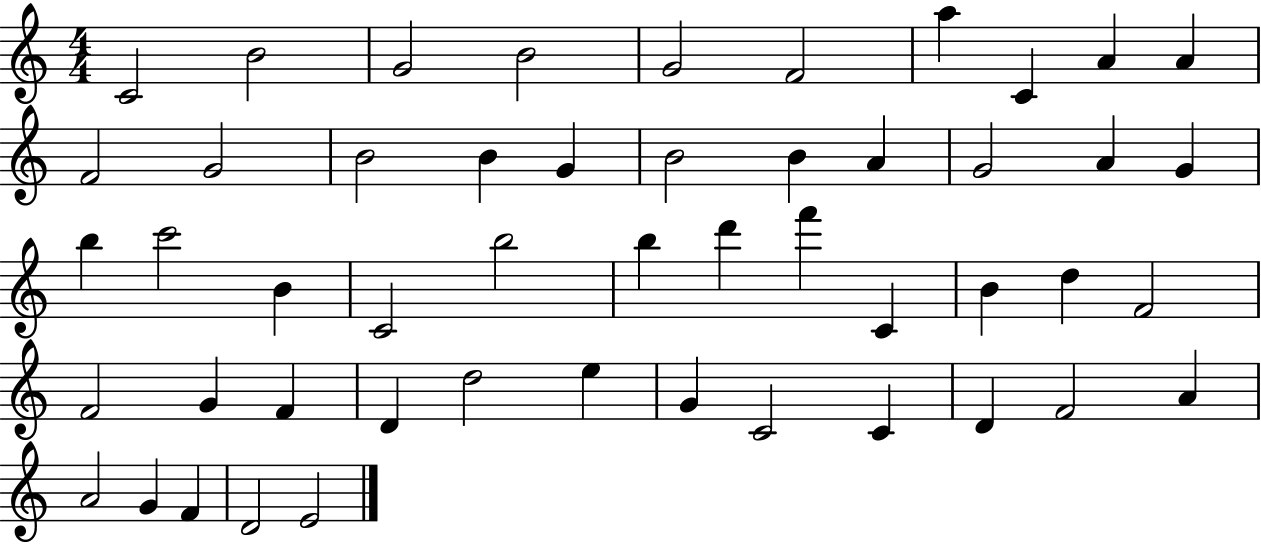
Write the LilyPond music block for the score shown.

{
  \clef treble
  \numericTimeSignature
  \time 4/4
  \key c \major
  c'2 b'2 | g'2 b'2 | g'2 f'2 | a''4 c'4 a'4 a'4 | \break f'2 g'2 | b'2 b'4 g'4 | b'2 b'4 a'4 | g'2 a'4 g'4 | \break b''4 c'''2 b'4 | c'2 b''2 | b''4 d'''4 f'''4 c'4 | b'4 d''4 f'2 | \break f'2 g'4 f'4 | d'4 d''2 e''4 | g'4 c'2 c'4 | d'4 f'2 a'4 | \break a'2 g'4 f'4 | d'2 e'2 | \bar "|."
}